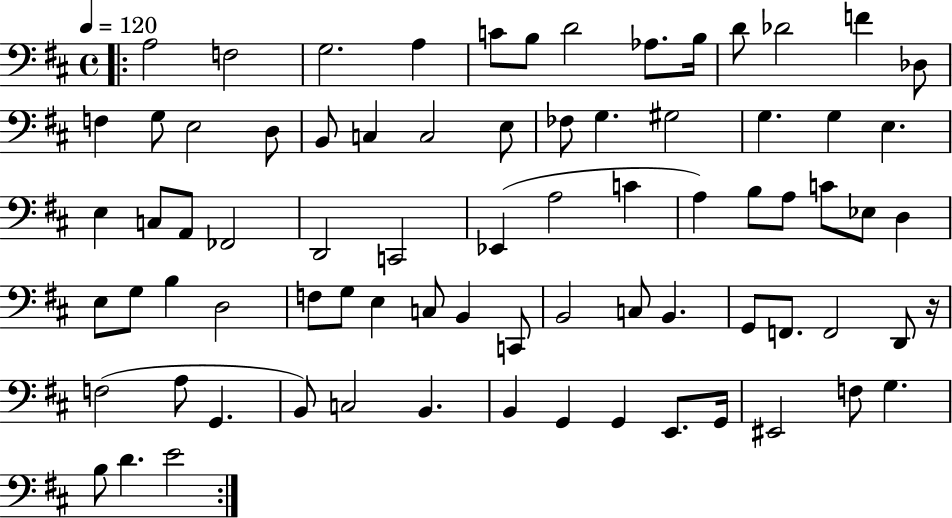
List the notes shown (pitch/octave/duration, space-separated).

A3/h F3/h G3/h. A3/q C4/e B3/e D4/h Ab3/e. B3/s D4/e Db4/h F4/q Db3/e F3/q G3/e E3/h D3/e B2/e C3/q C3/h E3/e Fb3/e G3/q. G#3/h G3/q. G3/q E3/q. E3/q C3/e A2/e Fb2/h D2/h C2/h Eb2/q A3/h C4/q A3/q B3/e A3/e C4/e Eb3/e D3/q E3/e G3/e B3/q D3/h F3/e G3/e E3/q C3/e B2/q C2/e B2/h C3/e B2/q. G2/e F2/e. F2/h D2/e R/s F3/h A3/e G2/q. B2/e C3/h B2/q. B2/q G2/q G2/q E2/e. G2/s E#2/h F3/e G3/q. B3/e D4/q. E4/h